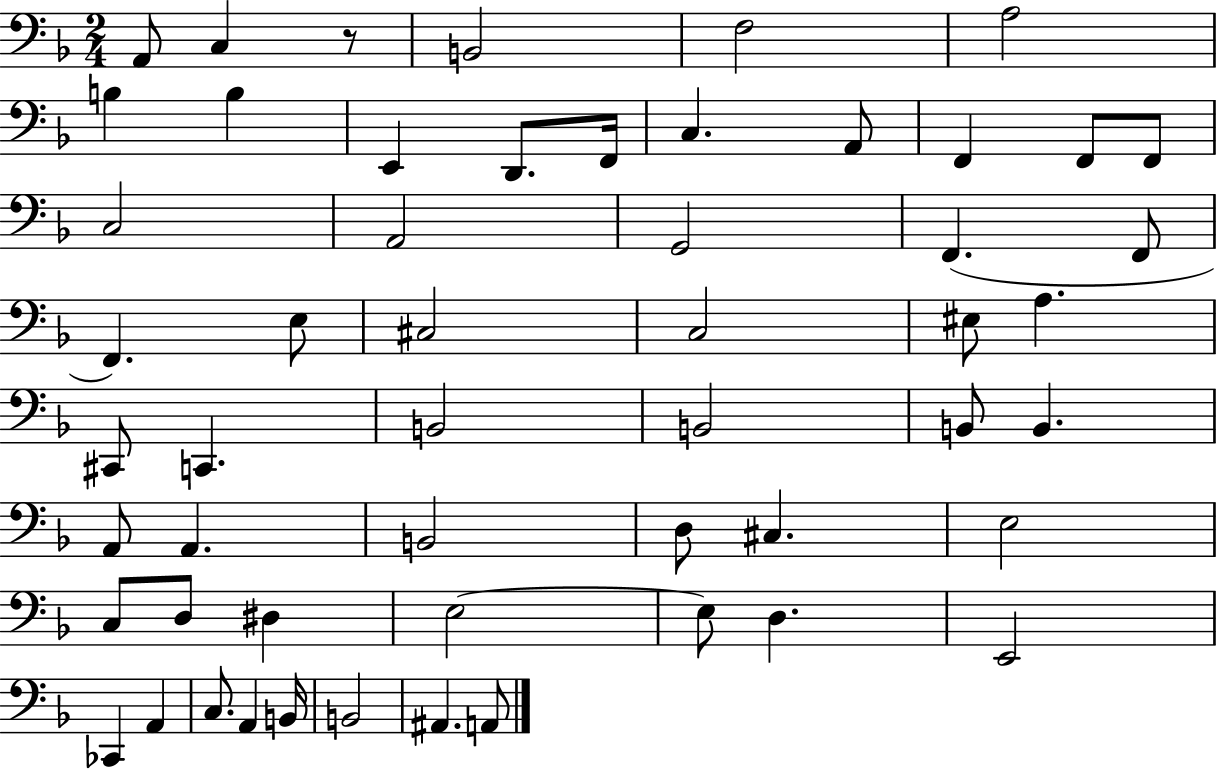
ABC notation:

X:1
T:
M:2/4
L:1/8
K:F clef=bass
A,, C,2 z | =B,,4 | F,4 | A,4 |
=B,2 =B,2 | E,,2 D,,3/2 F,,/2 | C,3 A,, | F,,2 F,, F,, |
C,4 | A,,4 | G,,4 | (F,,3 F,, |
F,,3) E, | ^C,4 | C,4 | ^E, A,3 |
^C,, =C,,3 | =B,,4 | =B,,4 | =B,, =B,,3 |
A,, A,,3 | =B,,4 | D, ^C,3 | E,4 |
C, D, ^D,2 | E,4- | E, D,3 | E,,4 |
_C,,2 A,,2 | C,3/2 A,,2 =B,,/2 | =B,,4 | ^A,,3 =A,, |]